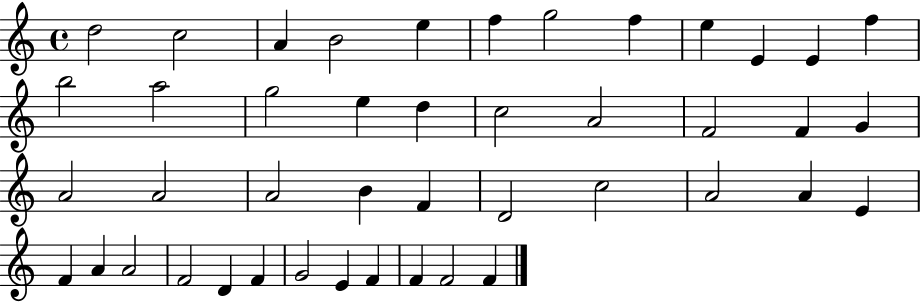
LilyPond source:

{
  \clef treble
  \time 4/4
  \defaultTimeSignature
  \key c \major
  d''2 c''2 | a'4 b'2 e''4 | f''4 g''2 f''4 | e''4 e'4 e'4 f''4 | \break b''2 a''2 | g''2 e''4 d''4 | c''2 a'2 | f'2 f'4 g'4 | \break a'2 a'2 | a'2 b'4 f'4 | d'2 c''2 | a'2 a'4 e'4 | \break f'4 a'4 a'2 | f'2 d'4 f'4 | g'2 e'4 f'4 | f'4 f'2 f'4 | \break \bar "|."
}